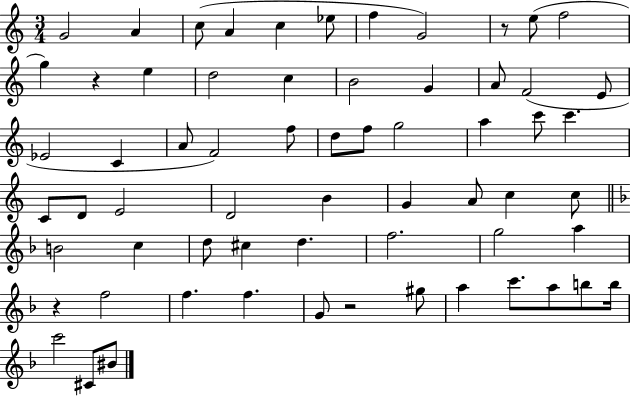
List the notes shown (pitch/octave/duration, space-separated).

G4/h A4/q C5/e A4/q C5/q Eb5/e F5/q G4/h R/e E5/e F5/h G5/q R/q E5/q D5/h C5/q B4/h G4/q A4/e F4/h E4/e Eb4/h C4/q A4/e F4/h F5/e D5/e F5/e G5/h A5/q C6/e C6/q. C4/e D4/e E4/h D4/h B4/q G4/q A4/e C5/q C5/e B4/h C5/q D5/e C#5/q D5/q. F5/h. G5/h A5/q R/q F5/h F5/q. F5/q. G4/e R/h G#5/e A5/q C6/e. A5/e B5/e B5/s C6/h C#4/e B#4/e